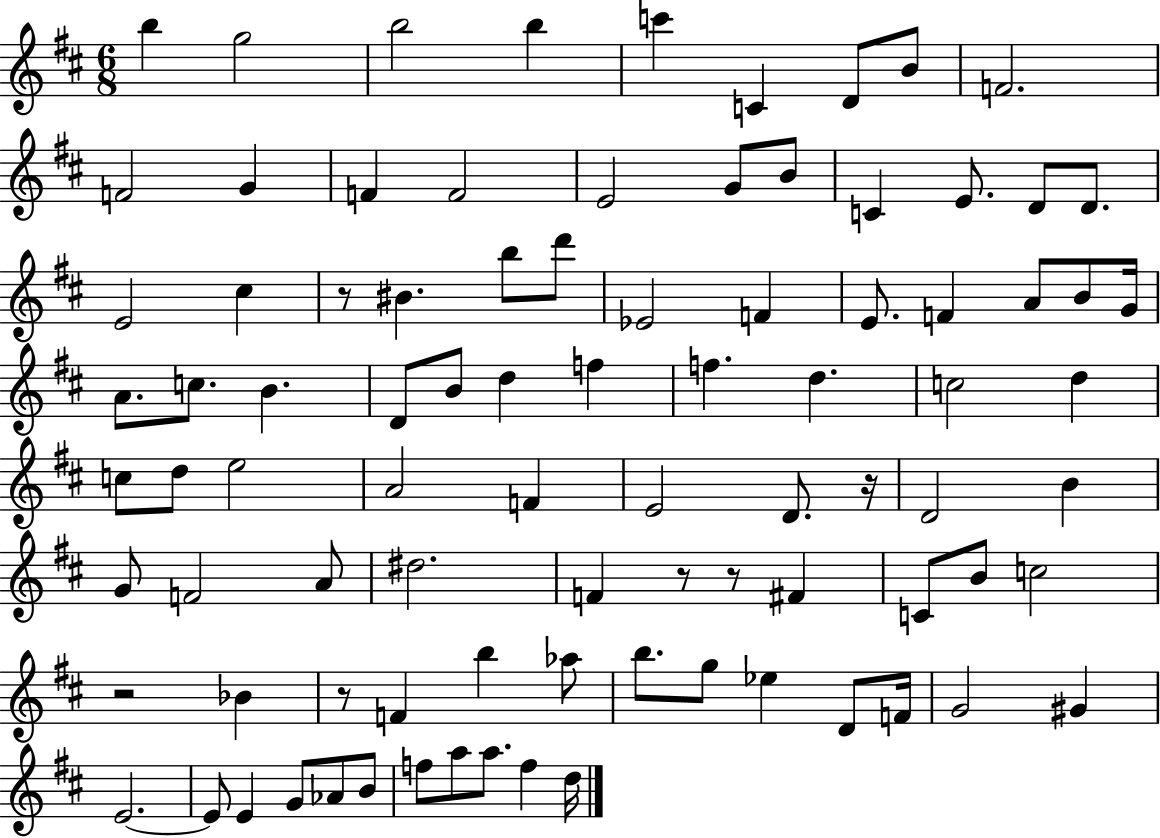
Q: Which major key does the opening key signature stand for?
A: D major